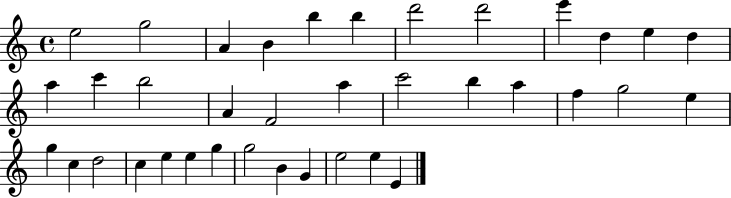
{
  \clef treble
  \time 4/4
  \defaultTimeSignature
  \key c \major
  e''2 g''2 | a'4 b'4 b''4 b''4 | d'''2 d'''2 | e'''4 d''4 e''4 d''4 | \break a''4 c'''4 b''2 | a'4 f'2 a''4 | c'''2 b''4 a''4 | f''4 g''2 e''4 | \break g''4 c''4 d''2 | c''4 e''4 e''4 g''4 | g''2 b'4 g'4 | e''2 e''4 e'4 | \break \bar "|."
}